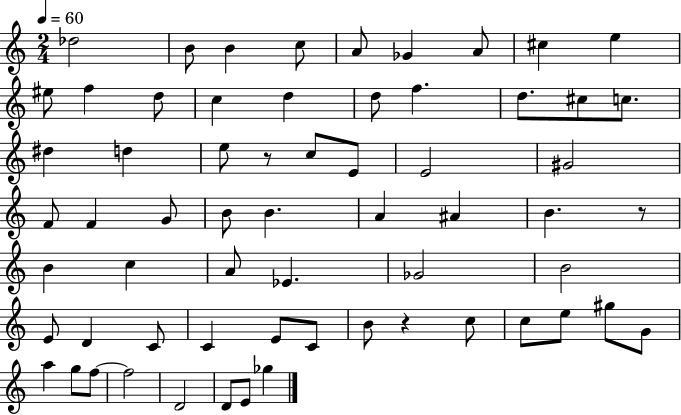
{
  \clef treble
  \numericTimeSignature
  \time 2/4
  \key c \major
  \tempo 4 = 60
  des''2 | b'8 b'4 c''8 | a'8 ges'4 a'8 | cis''4 e''4 | \break eis''8 f''4 d''8 | c''4 d''4 | d''8 f''4. | d''8. cis''8 c''8. | \break dis''4 d''4 | e''8 r8 c''8 e'8 | e'2 | gis'2 | \break f'8 f'4 g'8 | b'8 b'4. | a'4 ais'4 | b'4. r8 | \break b'4 c''4 | a'8 ees'4. | ges'2 | b'2 | \break e'8 d'4 c'8 | c'4 e'8 c'8 | b'8 r4 c''8 | c''8 e''8 gis''8 g'8 | \break a''4 g''8 f''8~ | f''2 | d'2 | d'8 e'8 ges''4 | \break \bar "|."
}